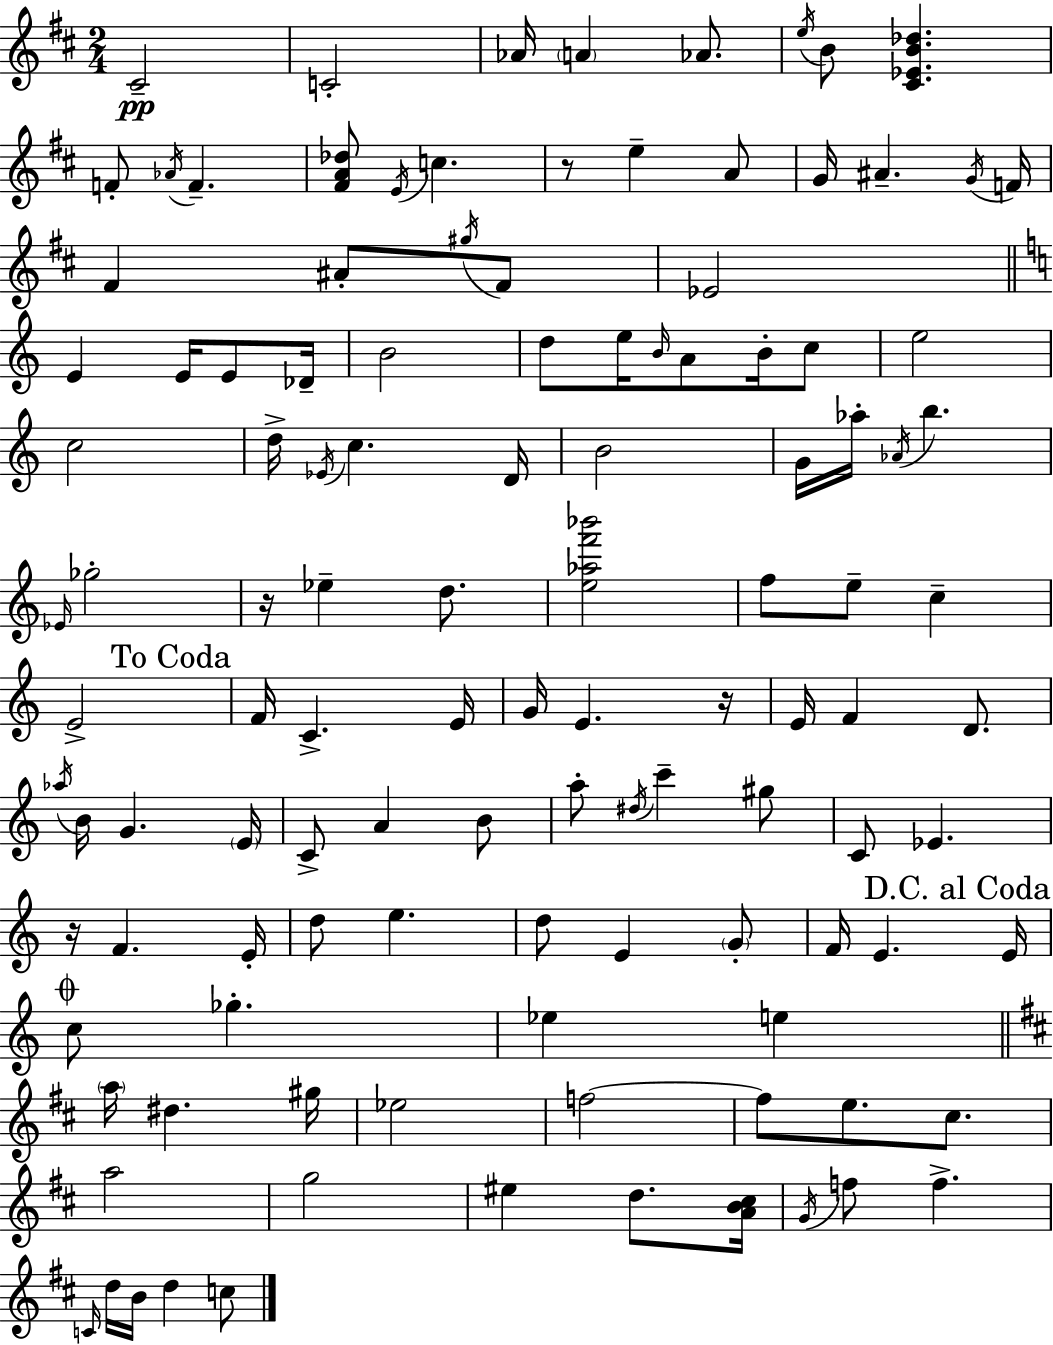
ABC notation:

X:1
T:
M:2/4
L:1/8
K:D
!pp!!tenuto!C4 | .=C4 | _A/2 =A2 _A3/2 | {/e/2} B [C_EB_d]3 |
.=F {/_A/2} !tenuto!=F3 | [FA_d] {/E/2} =c3 | z !tenuto!e2 A | G/2 !tenuto!^A3 {/G/2} =F/2 |
F2 .^A {/^g/2} F | _E4 ||
K:Am
E2 E/2 E !tenuto!_D/2 | B4 | d e/2 {B/2} A .B/2 c | e4 |
c4 | !accent!d/2 {/_E/2} c3 D/2 | B4 | G/2 ._a/2 {/_A/2} b3 |
{_E/2} ._g4 | z/2 !tenuto!_e2 d3/2 | [e_af'_b']4 | f !tenuto!e !tenuto!c2 |
!accent!E4 "^To Coda"| F/2 !accent!C3 E/2 | G/2 E3 z/2 | E/2 F2 D3/2 |
{/_a/2} B/2 G3 E/2 | !accent!C A2 B | .a {/^d/2} !tenuto!c'2 ^g | C _E3 |
z/2 F3 .E/2 | d e3 | d E2 .G | F/2 E3 E/2 "^D.C. al Coda"|
!coda!c ._g3 | _e2 =e2 ||
K:Bm
a/2 ^d3 ^g/2 | _e4 | =f4- | =f e3/2 c3/2 |
a4 | g4 | ^e2 d3/2 [ABc]/2 | {/G/2} =f !accent!=f3 |
{=C/2} d/2 B/2 d2 =c |]